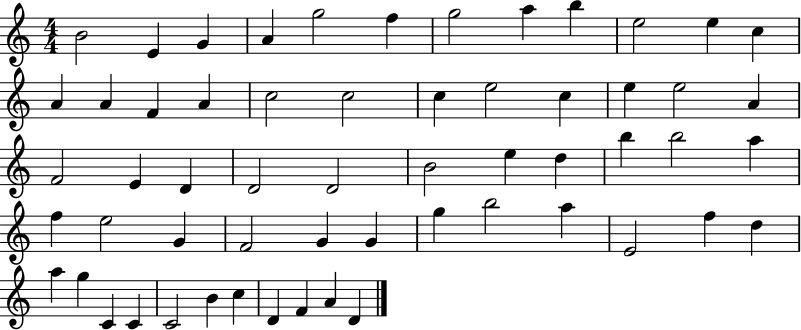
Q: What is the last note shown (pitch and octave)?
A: D4